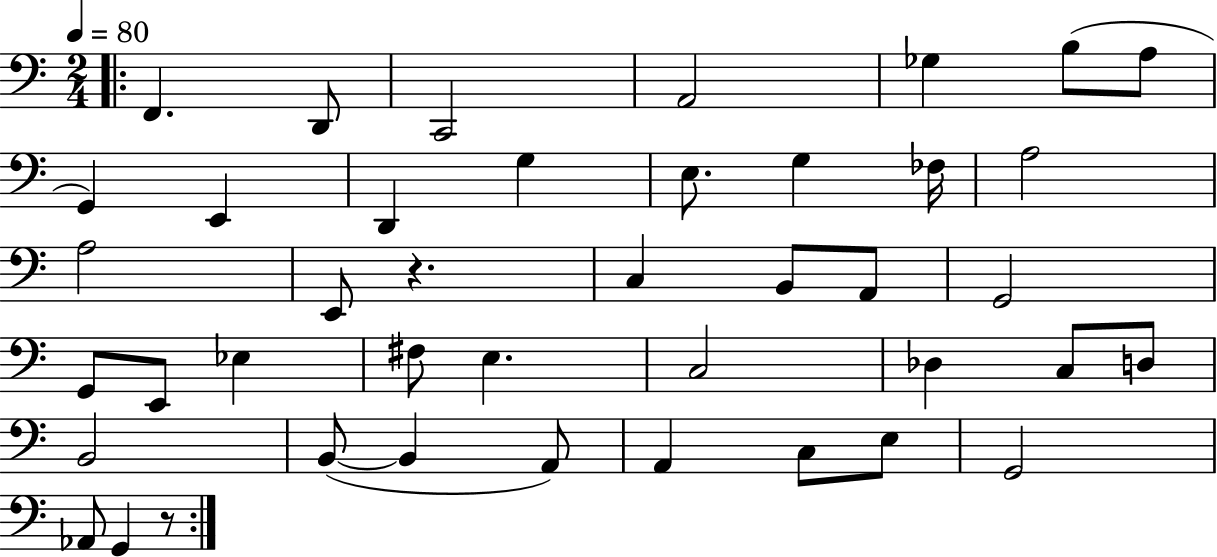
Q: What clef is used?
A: bass